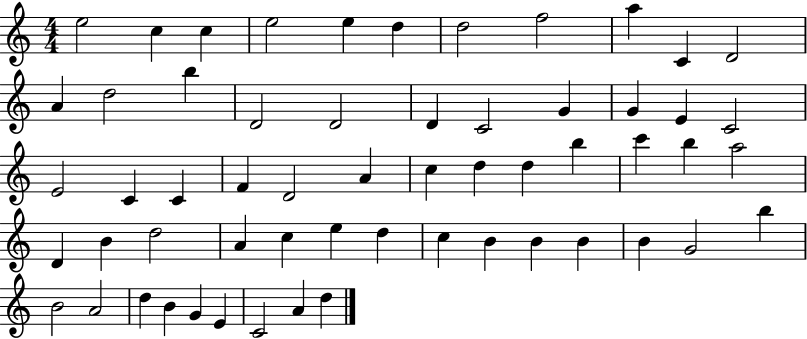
X:1
T:
M:4/4
L:1/8
K:C
e4 c2 c2 | e4 e2 d2 | d4 f4 | a2 C2 D4 |
A2 d4 b2 | D4 D4 | D2 C4 G2 | G2 E2 C4 |
E4 C2 C2 | F2 D4 A2 | c2 d2 d2 b2 | c'2 b2 a4 |
D2 B2 d4 | A2 c2 e2 d2 | c2 B2 B2 B2 | B2 G4 b2 |
B4 A4 | d2 B2 G2 E2 | C4 A2 d2 |]